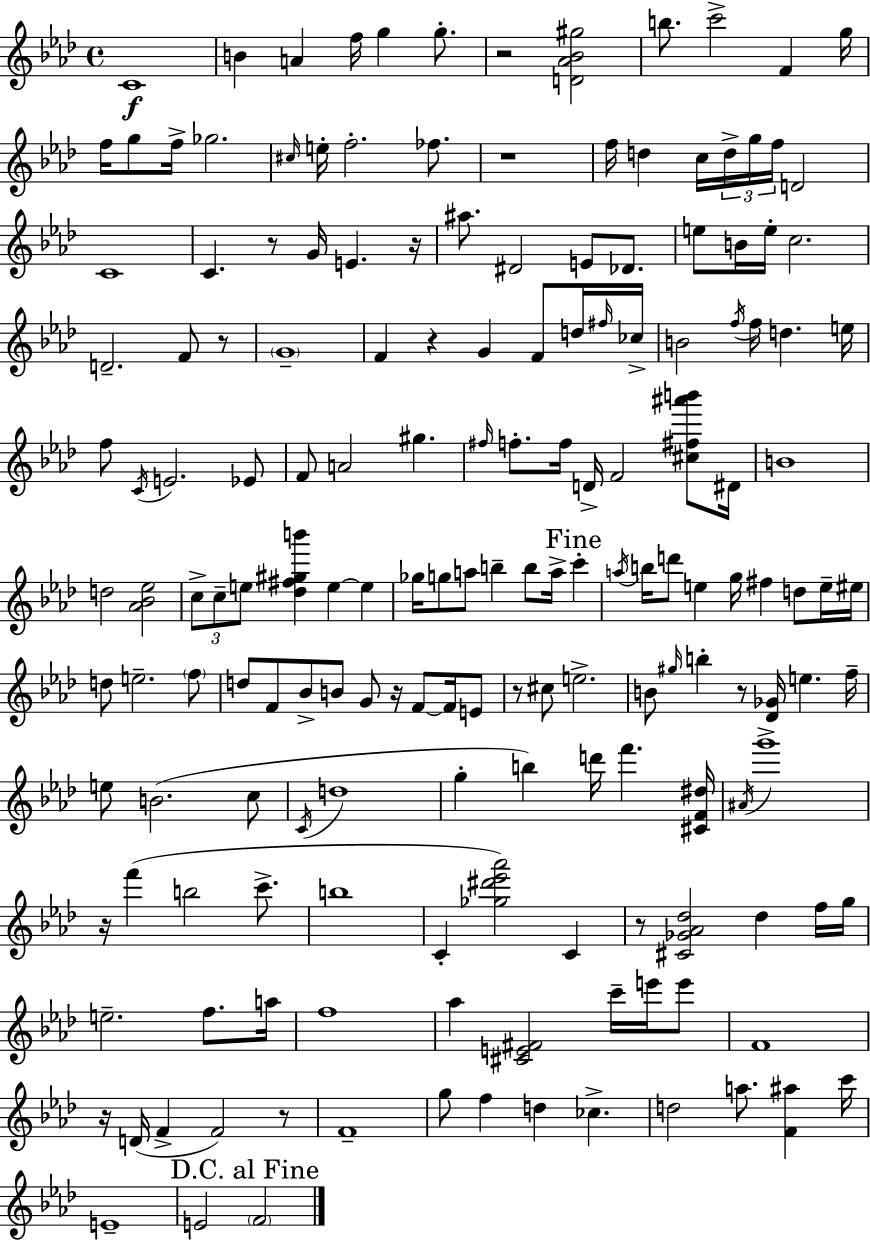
{
  \clef treble
  \time 4/4
  \defaultTimeSignature
  \key aes \major
  c'1\f | b'4 a'4 f''16 g''4 g''8.-. | r2 <d' aes' bes' gis''>2 | b''8. c'''2-> f'4 g''16 | \break f''16 g''8 f''16-> ges''2. | \grace { cis''16 } e''16-. f''2.-. fes''8. | r1 | f''16 d''4 c''16 \tuplet 3/2 { d''16-> g''16 f''16 } d'2 | \break c'1 | c'4. r8 g'16 e'4. r16 | ais''8. dis'2 e'8 des'8. | e''8 b'16 e''16-. c''2. | \break d'2.-- f'8 r8 | \parenthesize g'1-- | f'4 r4 g'4 f'8 d''16 \grace { fis''16 } ces''16-> | b'2 \acciaccatura { f''16 } f''16 d''4. e''16 | \break f''8 \acciaccatura { c'16 } e'2. ees'8 | f'8 a'2 gis''4. | \grace { fis''16 } f''8.-. f''16 d'16-> f'2 <cis'' fis'' ais''' b'''>8 dis'16 | b'1 | \break d''2 <aes' bes' ees''>2 | \tuplet 3/2 { c''8-> c''8-- e''8 } <des'' fis'' gis'' b'''>4 e''4~ e''4 | ges''16 g''8 a''8 b''4-- b''8 a''16-> c'''4-. | \once \override Score.RehearsalMark.break-visibility = #begin-of-line-invisible \once \override Score.RehearsalMark.self-alignment-X = #RIGHT \mark "Fine" \acciaccatura { a''16 } b''16 d'''8 e''4 g''16 fis''4 d''8 e''16-- eis''16 | \break d''8 e''2.-- \parenthesize f''8 | d''8 f'8 bes'8-> b'8 g'8 r16 f'8~ f'16 e'8 | r8 cis''8 e''2.-> | b'8 \grace { gis''16 } b''4-. r8 <des' ges'>16 e''4. f''16-- | \break e''8 b'2.( c''8 | \acciaccatura { c'16 } d''1 | g''4-. b''4) d'''16 f'''4. <cis' f' dis''>16 | \acciaccatura { ais'16 } g'''1-> | \break r16 f'''4( b''2 c'''8.-> | b''1 | c'4-. <ges'' dis''' ees''' aes'''>2) c'4 | r8 <cis' ges' aes' des''>2 des''4 f''16 g''16 | \break e''2.-- f''8. a''16 | f''1 | aes''4 <cis' e' fis'>2 c'''16-- e'''16 e'''8 | f'1 | \break r16 d'16( f'4-> f'2) r8 | f'1-- | g''8 f''4 d''4 ces''4.-> | d''2 a''8. <f' ais''>4 c'''16 | \break e'1-- | e'2 \parenthesize f'2 | \once \override Score.RehearsalMark.break-visibility = #begin-of-line-invisible \once \override Score.RehearsalMark.self-alignment-X = #RIGHT \mark "D.C. al Fine" \bar "|."
}